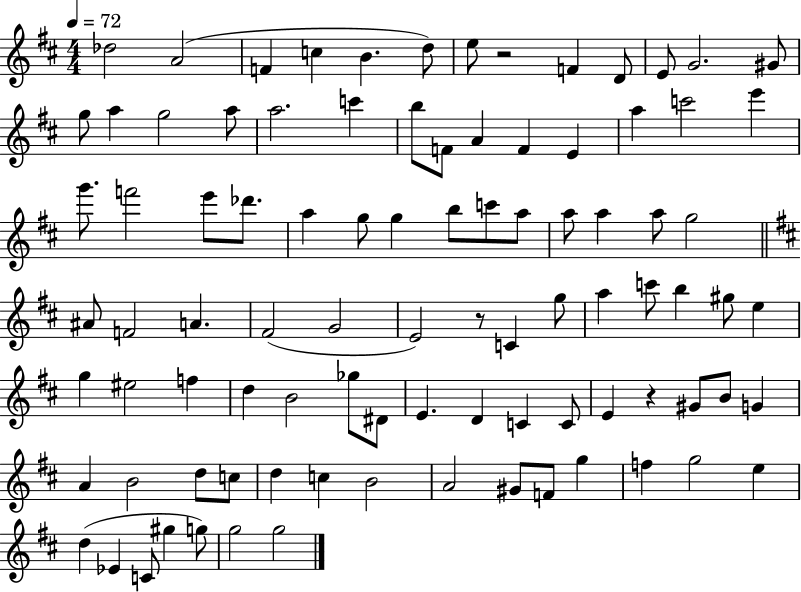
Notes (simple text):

Db5/h A4/h F4/q C5/q B4/q. D5/e E5/e R/h F4/q D4/e E4/e G4/h. G#4/e G5/e A5/q G5/h A5/e A5/h. C6/q B5/e F4/e A4/q F4/q E4/q A5/q C6/h E6/q G6/e. F6/h E6/e Db6/e. A5/q G5/e G5/q B5/e C6/e A5/e A5/e A5/q A5/e G5/h A#4/e F4/h A4/q. F#4/h G4/h E4/h R/e C4/q G5/e A5/q C6/e B5/q G#5/e E5/q G5/q E#5/h F5/q D5/q B4/h Gb5/e D#4/e E4/q. D4/q C4/q C4/e E4/q R/q G#4/e B4/e G4/q A4/q B4/h D5/e C5/e D5/q C5/q B4/h A4/h G#4/e F4/e G5/q F5/q G5/h E5/q D5/q Eb4/q C4/e G#5/q G5/e G5/h G5/h